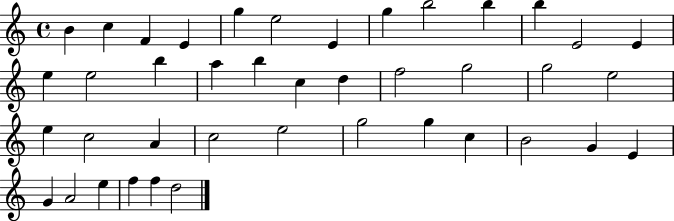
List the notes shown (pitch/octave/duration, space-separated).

B4/q C5/q F4/q E4/q G5/q E5/h E4/q G5/q B5/h B5/q B5/q E4/h E4/q E5/q E5/h B5/q A5/q B5/q C5/q D5/q F5/h G5/h G5/h E5/h E5/q C5/h A4/q C5/h E5/h G5/h G5/q C5/q B4/h G4/q E4/q G4/q A4/h E5/q F5/q F5/q D5/h